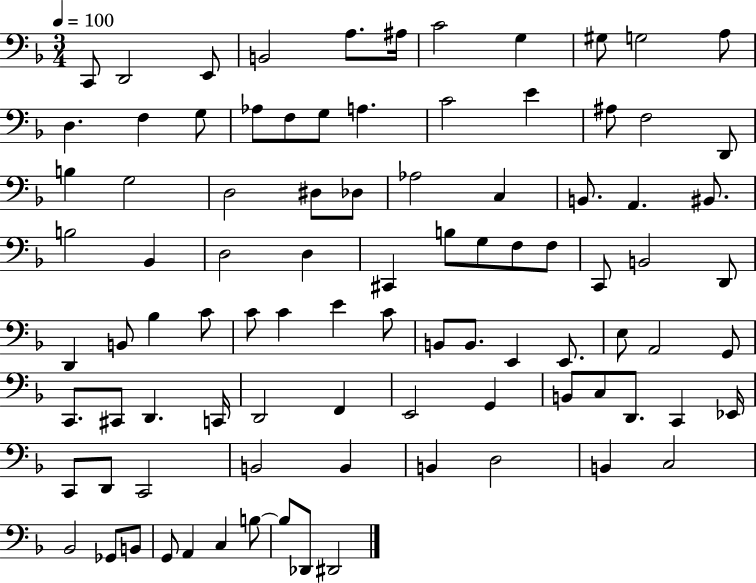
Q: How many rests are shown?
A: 0